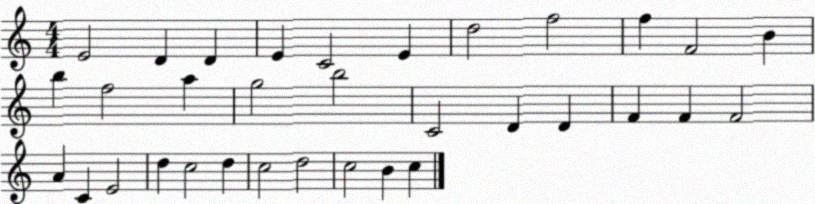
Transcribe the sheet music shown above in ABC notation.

X:1
T:
M:4/4
L:1/8
K:C
E4 D2 D2 | E2 C4 E2 | d4 f4 | f2 F4 B2 |
b2 f4 a2 | g4 b4 | C4 D2 D2 | F2 F2 F4 |
A2 C2 E4 | d2 c4 d2 | c4 d4 | c4 B2 c2 |]